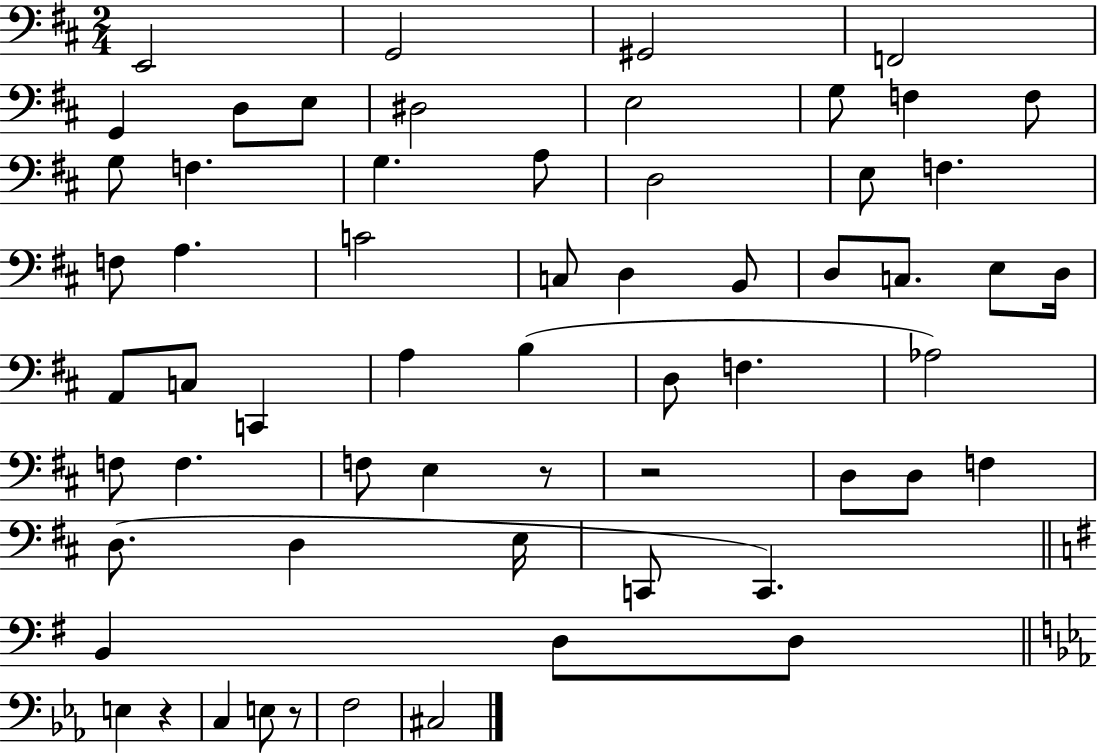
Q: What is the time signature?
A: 2/4